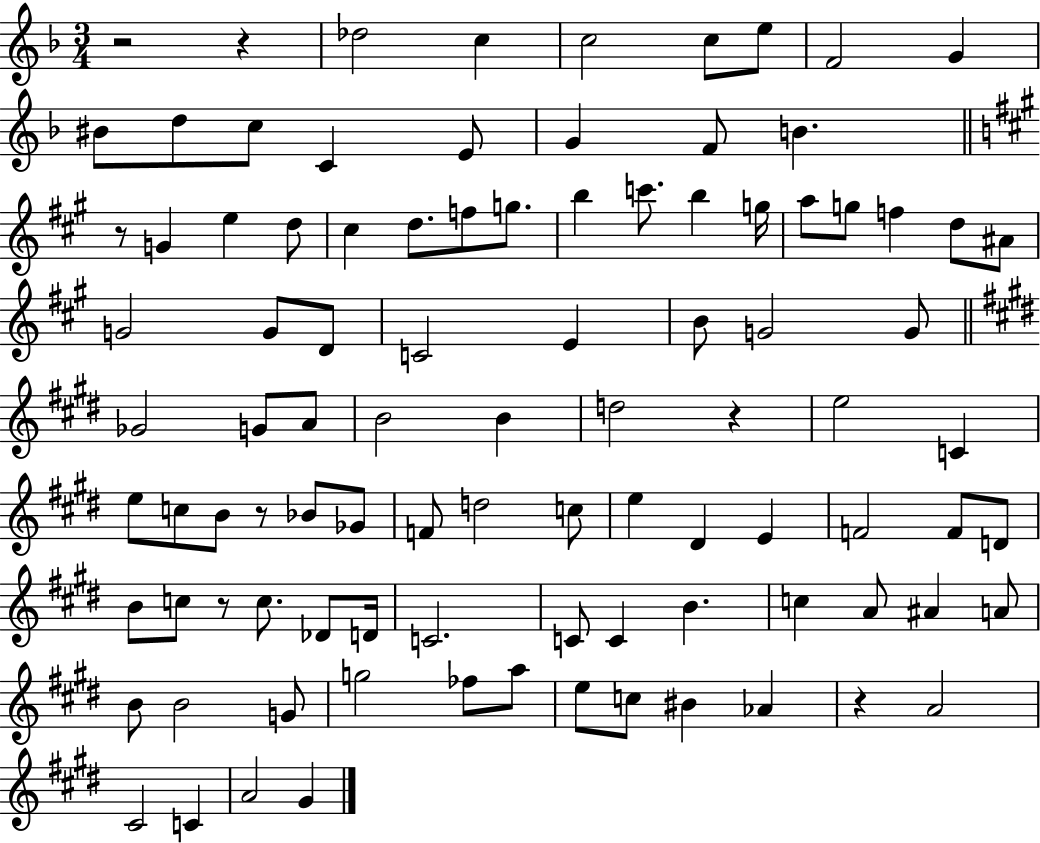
R/h R/q Db5/h C5/q C5/h C5/e E5/e F4/h G4/q B#4/e D5/e C5/e C4/q E4/e G4/q F4/e B4/q. R/e G4/q E5/q D5/e C#5/q D5/e. F5/e G5/e. B5/q C6/e. B5/q G5/s A5/e G5/e F5/q D5/e A#4/e G4/h G4/e D4/e C4/h E4/q B4/e G4/h G4/e Gb4/h G4/e A4/e B4/h B4/q D5/h R/q E5/h C4/q E5/e C5/e B4/e R/e Bb4/e Gb4/e F4/e D5/h C5/e E5/q D#4/q E4/q F4/h F4/e D4/e B4/e C5/e R/e C5/e. Db4/e D4/s C4/h. C4/e C4/q B4/q. C5/q A4/e A#4/q A4/e B4/e B4/h G4/e G5/h Fb5/e A5/e E5/e C5/e B#4/q Ab4/q R/q A4/h C#4/h C4/q A4/h G#4/q